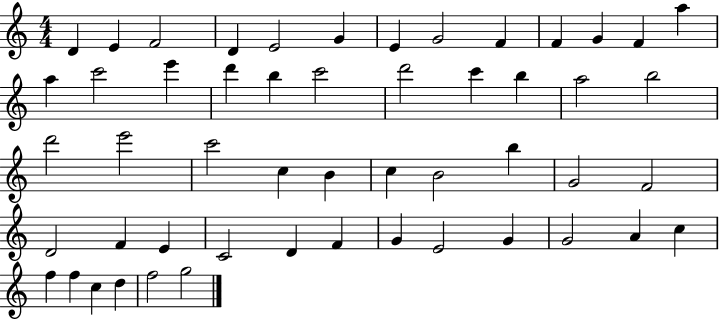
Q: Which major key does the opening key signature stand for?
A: C major